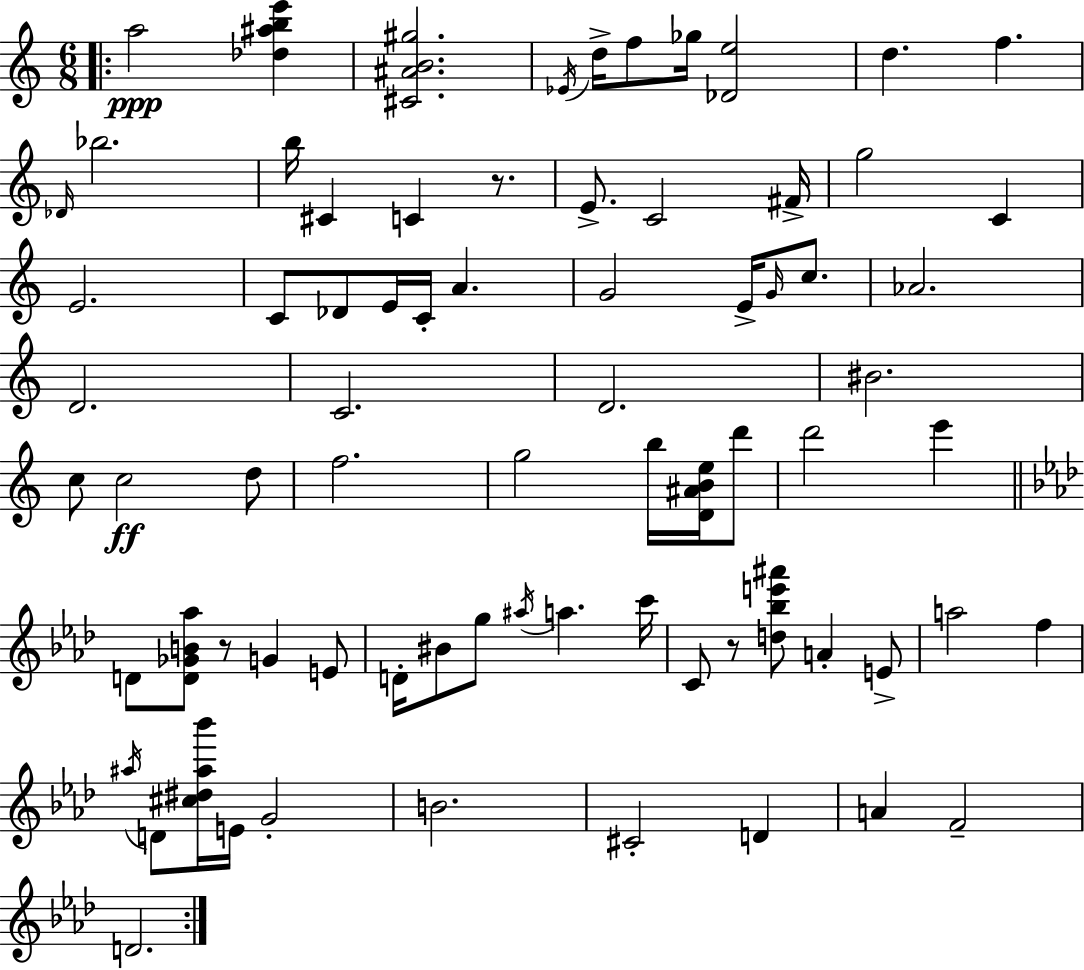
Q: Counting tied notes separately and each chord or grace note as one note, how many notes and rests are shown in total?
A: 75